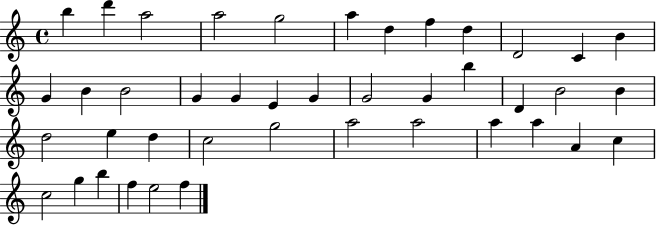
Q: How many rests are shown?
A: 0